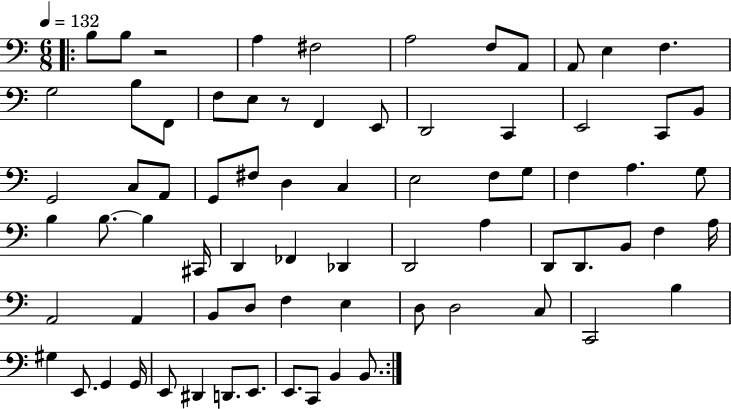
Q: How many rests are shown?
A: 2